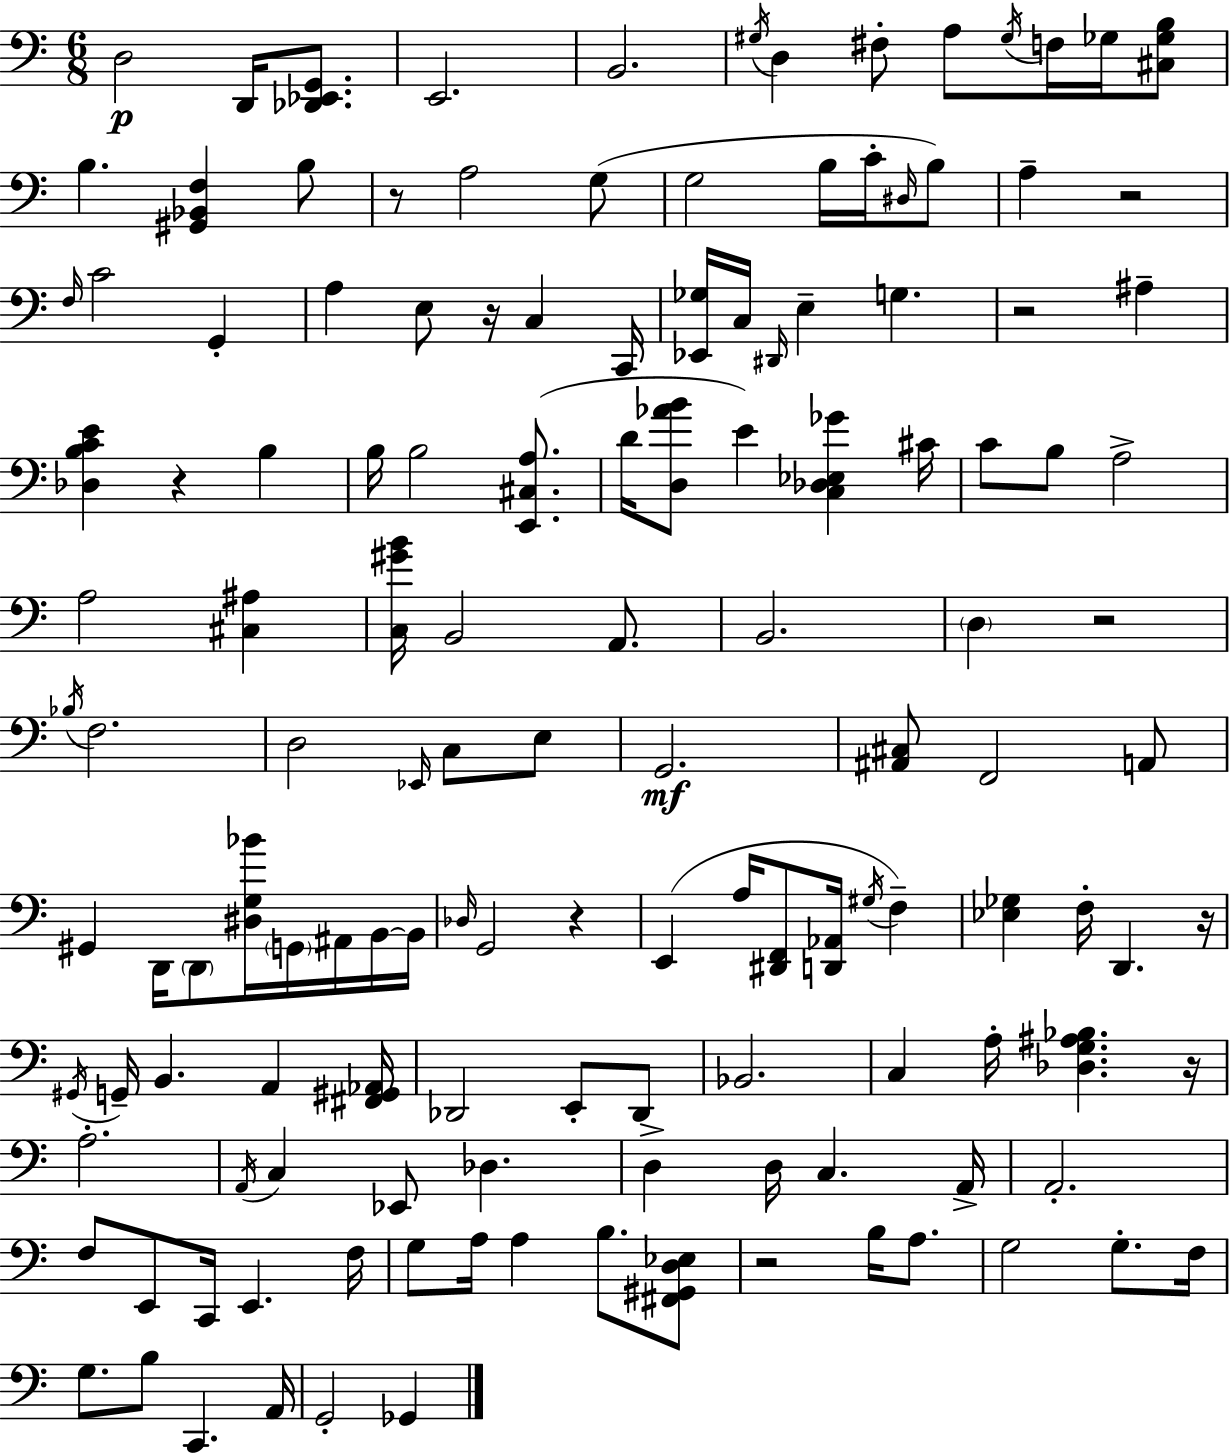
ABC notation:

X:1
T:
M:6/8
L:1/8
K:Am clef=bass
!p!D,4 D,,/2 [_D,,_E,,G,,]3/2 | E,,6 | B,,6 | {/^G,/2} D,2 .^F, A, {/^G,/2} =F,/2 _G,/2 [^C,_G,B,] |
B,3 [^G,,_B,,F,]2 =B, | z A,4 (G, | G,4 B,/2 .C/2 {^D,/2} B,) | !tenuto!A,2 z4 |
{F,/2} C4 .G,,2 | A,2 E, z/2 C,2 C,,/2 | [_E,,_G,]/2 C,/2 {^D,,/2} !tenuto!=E,2 =G,3 | z4 !tenuto!^A,2 |
[_D,B,CE]2 z2 B,2 | B,/2 B,4 ([E,,^C,A,]3/2 | D/2 [D,_AB] E2) [C,_D,_E,_G]2 ^C/2 | C B, !accent!A,4 |
A,4 [^C,^A,]2 | [C,^GB]/2 B,,4 A,,3/2 | B,,6 | D,2 z4 |
{/_B,/2} F,6 | D,4 {_E,,/2} C, =E, | !mf!G,,6 | [^A,,^C,] F,,4 =A,, |
^G,,2 D,,/2 D,, [^D,=G,_B]/2 =G,,/2 ^A,,/2 =B,,/2- =B,,/2 | {_D,/2} G,,4 z2 | (E,,2 A,/2 [^D,,F,,] [=D,,_A,,]/2 {/^G,/2} !tenuto!F,2) | [_E,_G,]2 .F,/2 D,,3 z/2 |
{/^G,,/2} !tenuto!=G,,/2 B,,3 A,,2 [^F,,^G,,_A,,]/2 | _D,,4 .E,, _D,, | _B,,6 | C,2 .A,/2 [_D,G,^A,_B,]3 z/2 |
.A,6 | {/A,,/2} C,2 _E,, _D,3 | !accent!D,2 D,/2 C,3 !accent!A,,/2 | .A,,6 |
F, E,, C,,/2 E,,3 F,/2 | G, A,/2 A,2 B,3/2 [^F,,^G,,D,_E,] | z4 B,/2 A,3/2 | G,4 .G,3/2 F,/2 |
G,3/2 B, C,,3 A,,/2 | .G,,4 _G,,2 |]